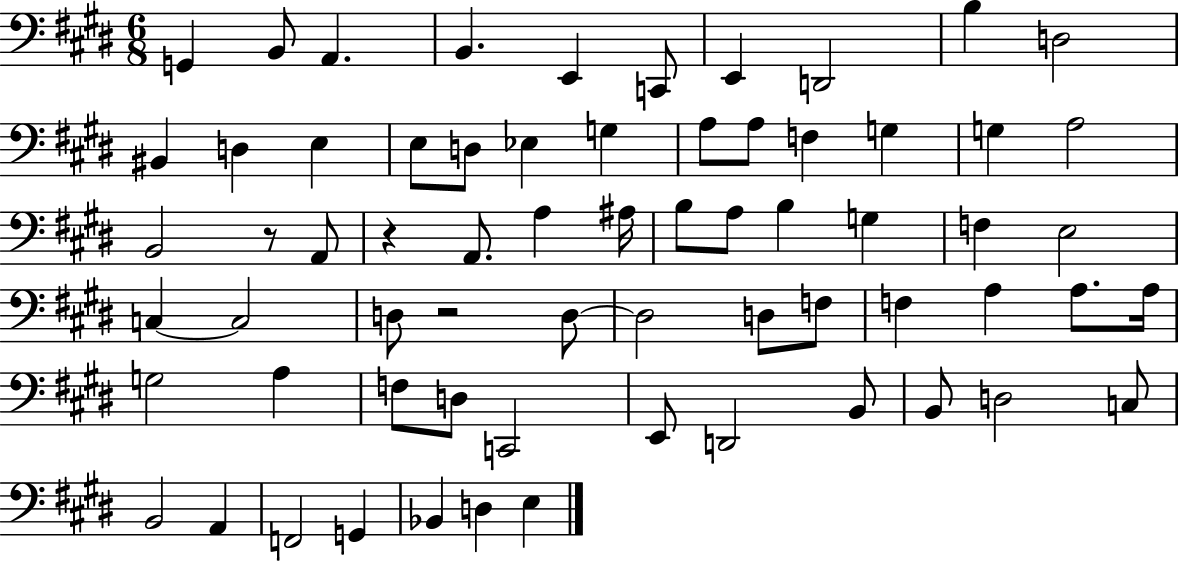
G2/q B2/e A2/q. B2/q. E2/q C2/e E2/q D2/h B3/q D3/h B#2/q D3/q E3/q E3/e D3/e Eb3/q G3/q A3/e A3/e F3/q G3/q G3/q A3/h B2/h R/e A2/e R/q A2/e. A3/q A#3/s B3/e A3/e B3/q G3/q F3/q E3/h C3/q C3/h D3/e R/h D3/e D3/h D3/e F3/e F3/q A3/q A3/e. A3/s G3/h A3/q F3/e D3/e C2/h E2/e D2/h B2/e B2/e D3/h C3/e B2/h A2/q F2/h G2/q Bb2/q D3/q E3/q